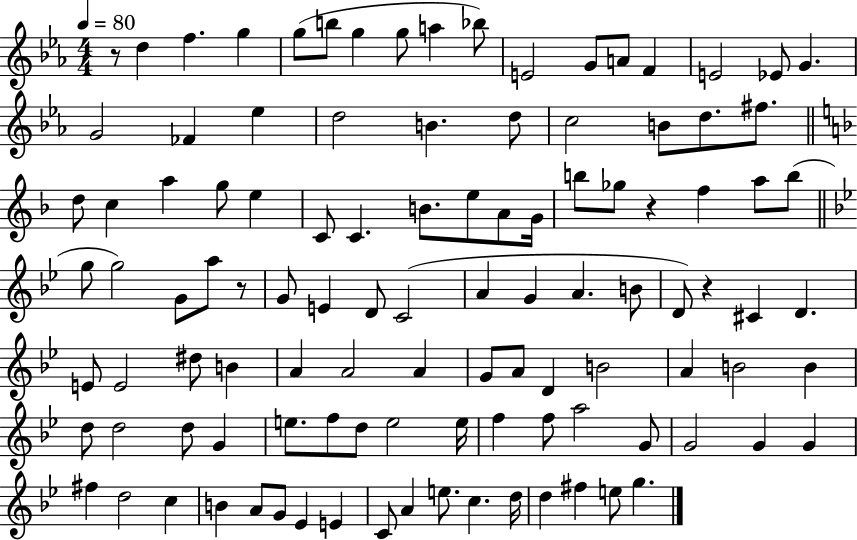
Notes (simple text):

R/e D5/q F5/q. G5/q G5/e B5/e G5/q G5/e A5/q Bb5/e E4/h G4/e A4/e F4/q E4/h Eb4/e G4/q. G4/h Fb4/q Eb5/q D5/h B4/q. D5/e C5/h B4/e D5/e. F#5/e. D5/e C5/q A5/q G5/e E5/q C4/e C4/q. B4/e. E5/e A4/e G4/s B5/e Gb5/e R/q F5/q A5/e B5/e G5/e G5/h G4/e A5/e R/e G4/e E4/q D4/e C4/h A4/q G4/q A4/q. B4/e D4/e R/q C#4/q D4/q. E4/e E4/h D#5/e B4/q A4/q A4/h A4/q G4/e A4/e D4/q B4/h A4/q B4/h B4/q D5/e D5/h D5/e G4/q E5/e. F5/e D5/e E5/h E5/s F5/q F5/e A5/h G4/e G4/h G4/q G4/q F#5/q D5/h C5/q B4/q A4/e G4/e Eb4/q E4/q C4/e A4/q E5/e. C5/q. D5/s D5/q F#5/q E5/e G5/q.